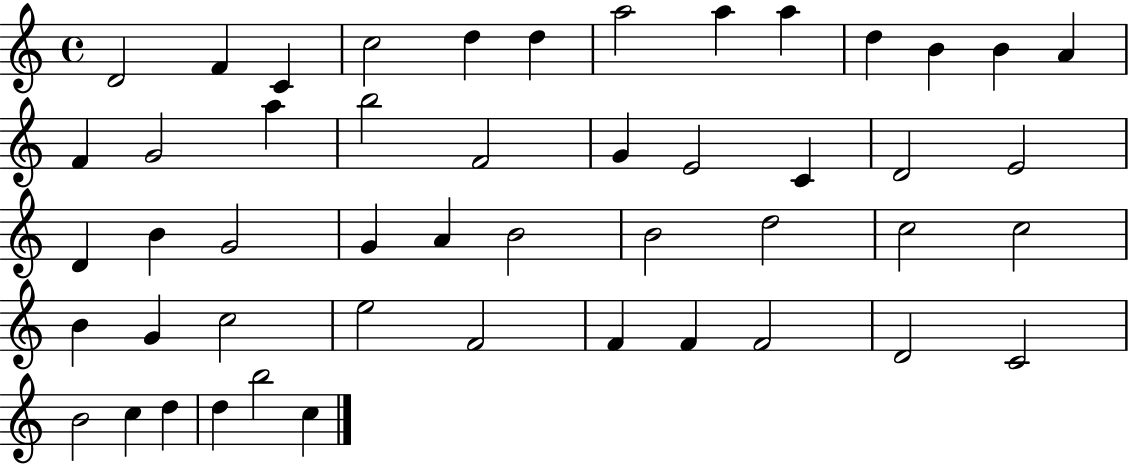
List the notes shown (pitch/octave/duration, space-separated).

D4/h F4/q C4/q C5/h D5/q D5/q A5/h A5/q A5/q D5/q B4/q B4/q A4/q F4/q G4/h A5/q B5/h F4/h G4/q E4/h C4/q D4/h E4/h D4/q B4/q G4/h G4/q A4/q B4/h B4/h D5/h C5/h C5/h B4/q G4/q C5/h E5/h F4/h F4/q F4/q F4/h D4/h C4/h B4/h C5/q D5/q D5/q B5/h C5/q